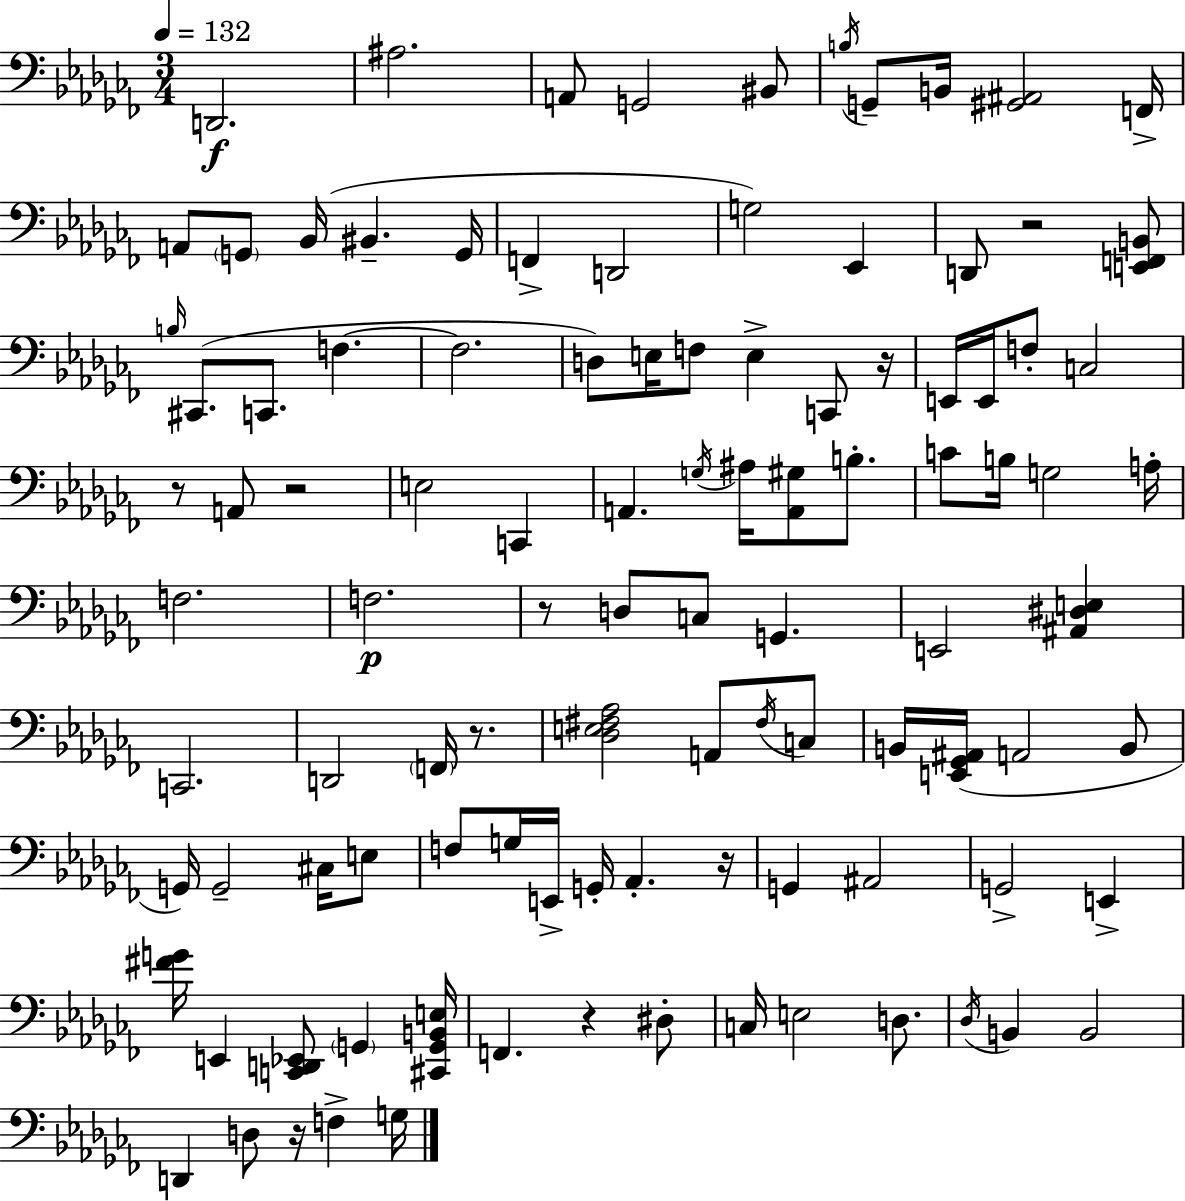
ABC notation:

X:1
T:
M:3/4
L:1/8
Q:1/4=132
K:Abm clef=bass
!f!=D,,6 | ^A,6 | =A,, =G,,4 ^B,, | {/=B,/2} !tenuto!=G,, =B,,/2 [^G,,^A,,]4 !accent!=F,,/2 |
=A,, =G,, (B,,/2 !tenuto!^B,,3 =G,,/2 | !accent!=F,,2 =D,,4 | =G,4) E,,2 | =D,, z4 [=E,,=F,,=B,,] |
{=B,/2} (^C,,3/2 =C,,3/2 =F,3- | =F,6 | =D,) =E,/2 =F, !accent!=E,2 =C,, z/2 | =E,,/2 =E,,/2 .=F, =C,4 |
z =A,, z4 | =E,4 =C,,2 | =A,,3 {/=G,/2} ^A,/2 [=A,,^G,] .=B,3/2 | =C =B,/2 =G,4 .=A,/2 |
=F,6 | !p!=F,6 | z =D, =C, =G,,3 | =E,,4 [^A,,^D,=E,]2 |
=C,,6 | =D,,4 =F,,/2 z3/2 | [D,=E,^F,A,]4 =A,, {/^F,/2} =C, | =B,,/2 ([=E,,G,,^A,,]/2 =A,,4 =B,, |
=G,,/2) !tenuto!=G,,4 ^C,/2 =E, | =F, =G,/2 !accent!=E,,/2 .=G,,/2 .A,,3 z/2 | =G,,2 ^A,,4 | !accent!=G,,4 !accent!=E,,2 |
[^F=G]/2 =E,,2 [=C,,=D,,_E,,] =G,,2 [^C,,=G,,=B,,=E,]/2 | =F,,3 z2 .^D, | =C,/2 =E,4 =D,3/2 | {/D,/2} =B,,2 =B,,4 |
=D,,2 =D, z/2 !accent!=F,2 =G,/2 |]